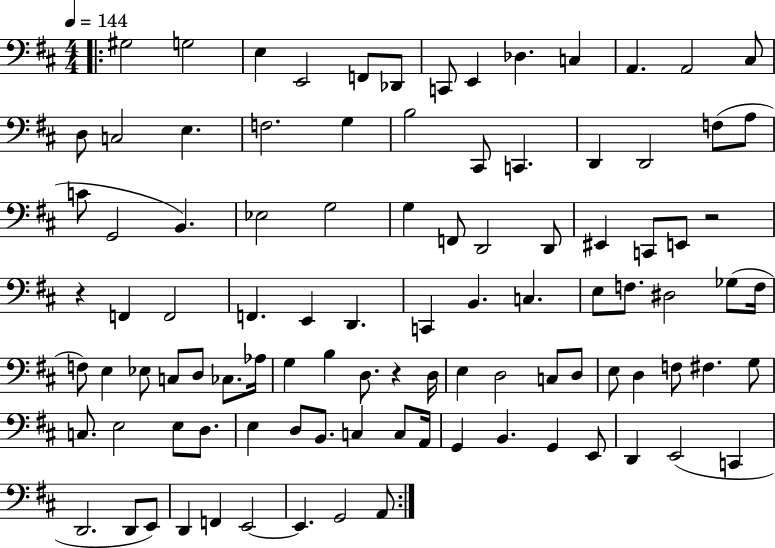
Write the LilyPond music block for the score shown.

{
  \clef bass
  \numericTimeSignature
  \time 4/4
  \key d \major
  \tempo 4 = 144
  \repeat volta 2 { \bar ".|:" gis2 g2 | e4 e,2 f,8 des,8 | c,8 e,4 des4. c4 | a,4. a,2 cis8 | \break d8 c2 e4. | f2. g4 | b2 cis,8 c,4. | d,4 d,2 f8( a8 | \break c'8 g,2 b,4.) | ees2 g2 | g4 f,8 d,2 d,8 | eis,4 c,8 e,8 r2 | \break r4 f,4 f,2 | f,4. e,4 d,4. | c,4 b,4. c4. | e8 f8. dis2 ges8( f16 | \break f8) e4 ees8 c8 d8 ces8. aes16 | g4 b4 d8. r4 d16 | e4 d2 c8 d8 | e8 d4 f8 fis4. g8 | \break c8. e2 e8 d8. | e4 d8 b,8. c4 c8 a,16 | g,4 b,4. g,4 e,8 | d,4 e,2( c,4 | \break d,2. d,8 e,8) | d,4 f,4 e,2~ | e,4. g,2 a,8 | }
}